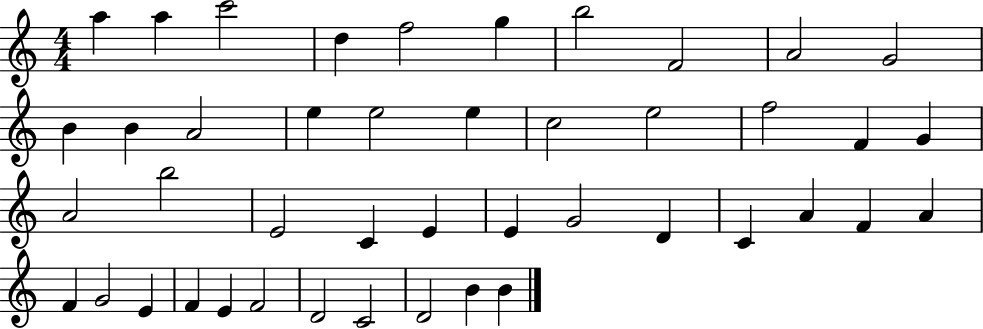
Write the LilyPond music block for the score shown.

{
  \clef treble
  \numericTimeSignature
  \time 4/4
  \key c \major
  a''4 a''4 c'''2 | d''4 f''2 g''4 | b''2 f'2 | a'2 g'2 | \break b'4 b'4 a'2 | e''4 e''2 e''4 | c''2 e''2 | f''2 f'4 g'4 | \break a'2 b''2 | e'2 c'4 e'4 | e'4 g'2 d'4 | c'4 a'4 f'4 a'4 | \break f'4 g'2 e'4 | f'4 e'4 f'2 | d'2 c'2 | d'2 b'4 b'4 | \break \bar "|."
}